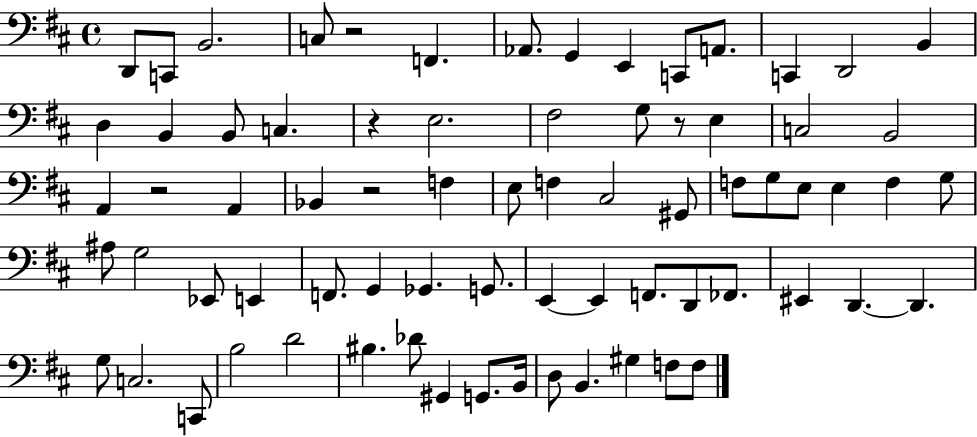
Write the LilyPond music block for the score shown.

{
  \clef bass
  \time 4/4
  \defaultTimeSignature
  \key d \major
  d,8 c,8 b,2. | c8 r2 f,4. | aes,8. g,4 e,4 c,8 a,8. | c,4 d,2 b,4 | \break d4 b,4 b,8 c4. | r4 e2. | fis2 g8 r8 e4 | c2 b,2 | \break a,4 r2 a,4 | bes,4 r2 f4 | e8 f4 cis2 gis,8 | f8 g8 e8 e4 f4 g8 | \break ais8 g2 ees,8 e,4 | f,8. g,4 ges,4. g,8. | e,4~ e,4 f,8. d,8 fes,8. | eis,4 d,4.~ d,4. | \break g8 c2. c,8 | b2 d'2 | bis4. des'8 gis,4 g,8. b,16 | d8 b,4. gis4 f8 f8 | \break \bar "|."
}